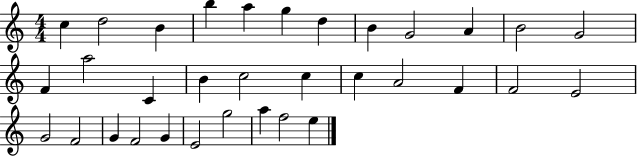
X:1
T:
M:4/4
L:1/8
K:C
c2 d4 B2 | b2 a2 g2 d2 | B2 G4 A2 | B4 G4 |
F2 a4 C2 | B2 c4 c2 | c2 A4 F2 | F4 E4 |
G4 F4 | G2 F4 G2 | E4 g4 | a2 f4 e2 |]